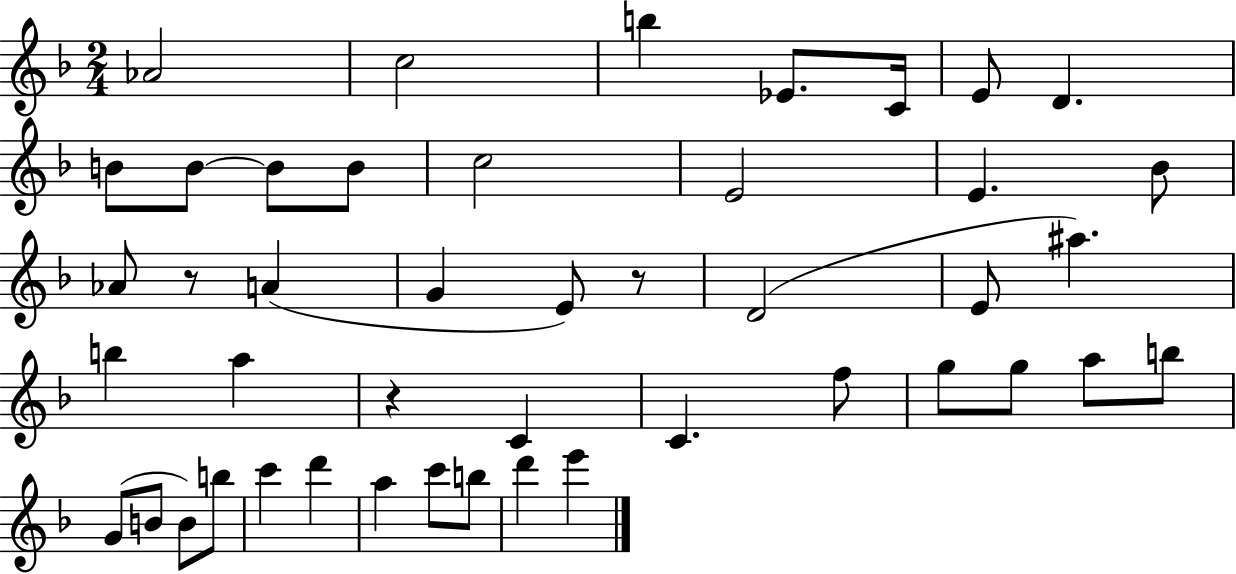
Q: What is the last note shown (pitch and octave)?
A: E6